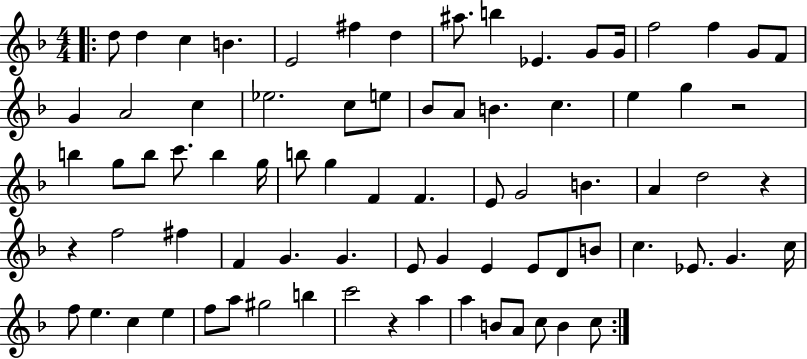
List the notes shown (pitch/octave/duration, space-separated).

D5/e D5/q C5/q B4/q. E4/h F#5/q D5/q A#5/e. B5/q Eb4/q. G4/e G4/s F5/h F5/q G4/e F4/e G4/q A4/h C5/q Eb5/h. C5/e E5/e Bb4/e A4/e B4/q. C5/q. E5/q G5/q R/h B5/q G5/e B5/e C6/e. B5/q G5/s B5/e G5/q F4/q F4/q. E4/e G4/h B4/q. A4/q D5/h R/q R/q F5/h F#5/q F4/q G4/q. G4/q. E4/e G4/q E4/q E4/e D4/e B4/e C5/q. Eb4/e. G4/q. C5/s F5/e E5/q. C5/q E5/q F5/e A5/e G#5/h B5/q C6/h R/q A5/q A5/q B4/e A4/e C5/e B4/q C5/e